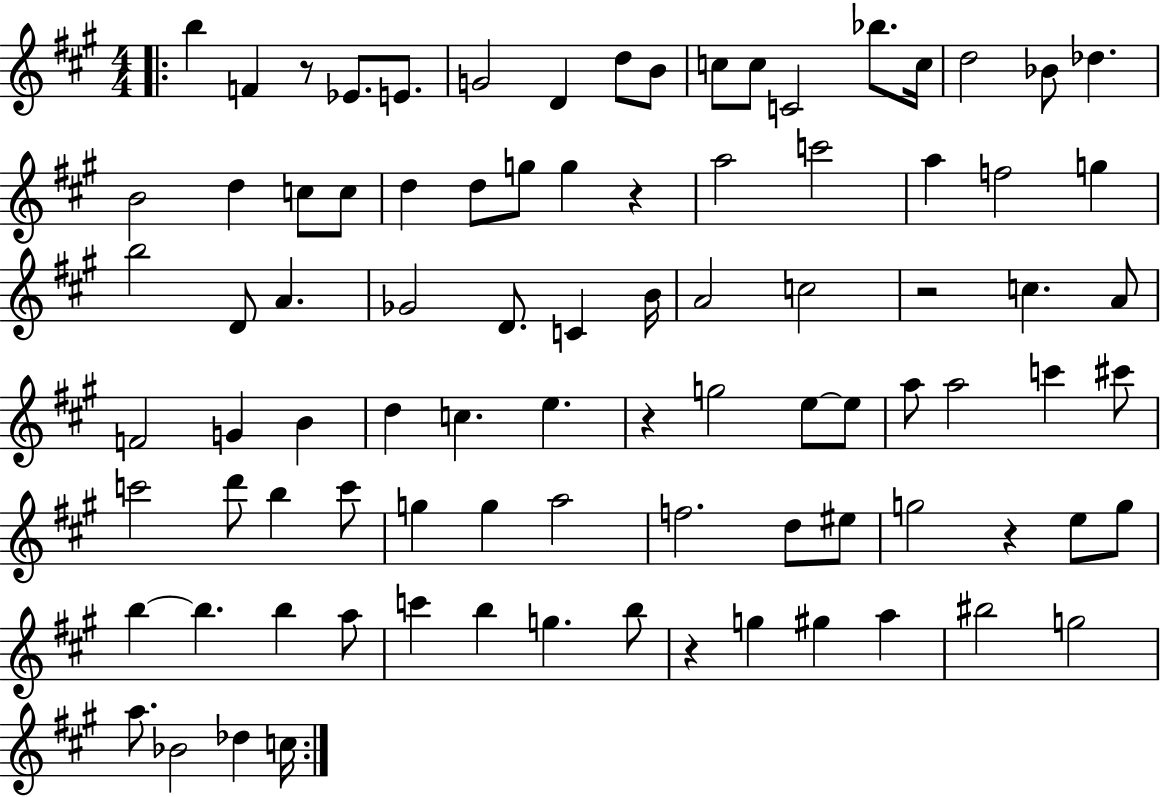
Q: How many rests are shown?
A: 6